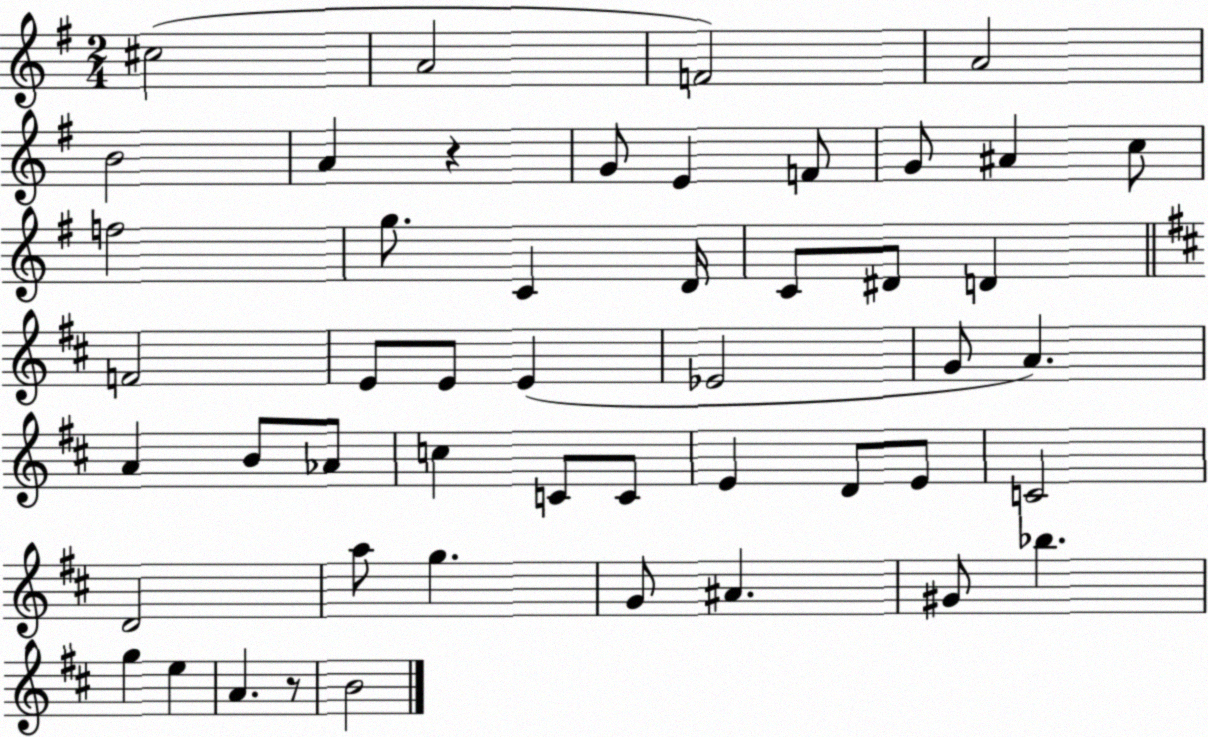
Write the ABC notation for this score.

X:1
T:
M:2/4
L:1/8
K:G
(^c4 | A4 | =F4) | A4 |
B4 | A2 z2 | G E2 =F | G ^A2 c |
=f4 | g3/2 C2 D/2 | C ^D =D2 ||
K:D
=F4 | E E (E2 | _E4 | G A3) |
A2 B _A | =c2 =C =C | E2 D E | =C4 |
D4 | a g3 | G ^A3 | ^G _b3 |
g2 e2 | A3 z | B4 |]